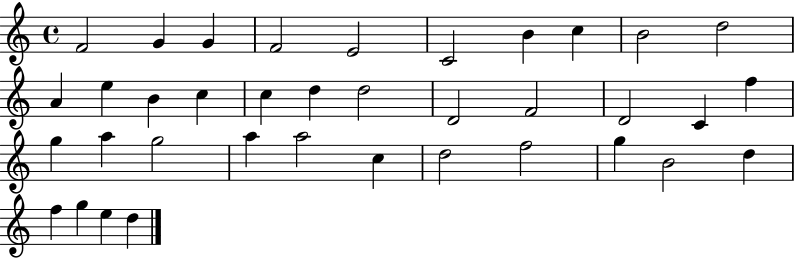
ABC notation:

X:1
T:
M:C
L:1/8
K:C
F4 G2 G2 | F4 E4 | C4 B2 c2 | B4 d4 |
A2 e2 B2 c2 | c2 d2 d4 | D4 F4 | D4 C2 f2 |
g2 a2 g4 | a2 a4 c2 | d4 f4 | g2 B4 d2 |
f2 g2 e2 d2 |]